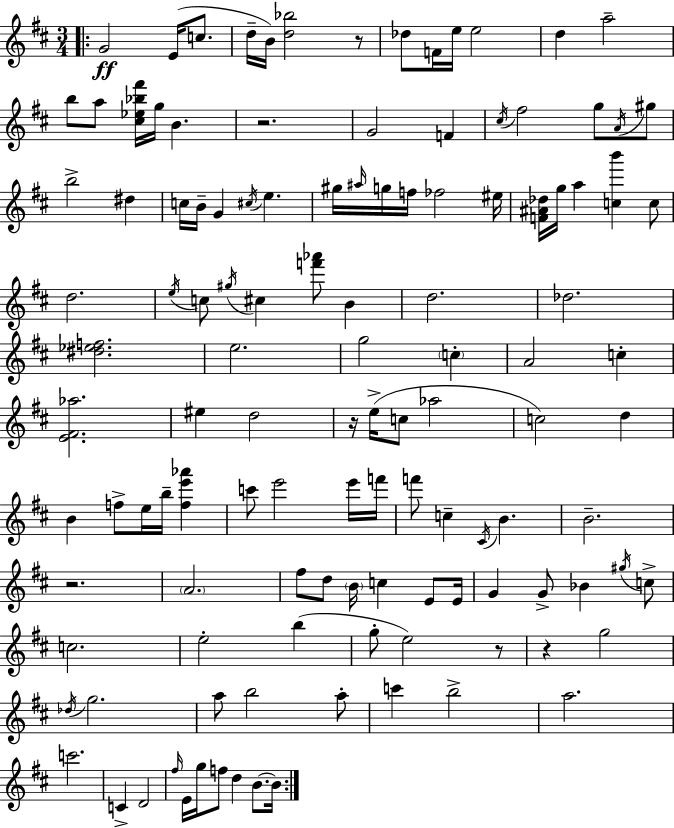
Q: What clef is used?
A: treble